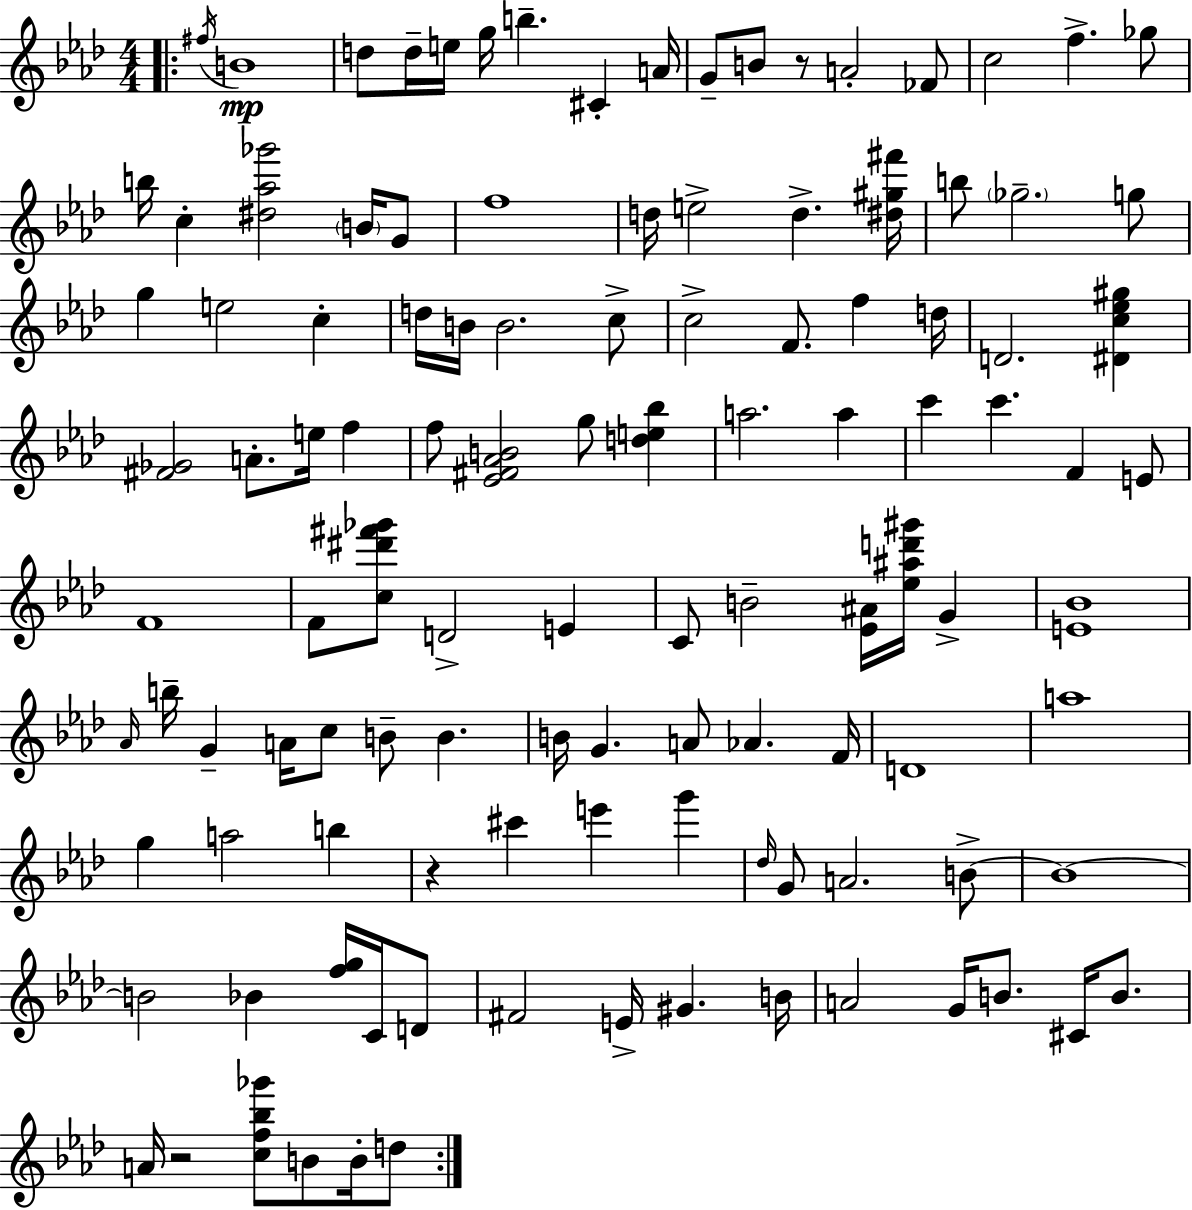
{
  \clef treble
  \numericTimeSignature
  \time 4/4
  \key f \minor
  \repeat volta 2 { \bar ".|:" \acciaccatura { fis''16 }\mp b'1 | d''8 d''16-- e''16 g''16 b''4.-- cis'4-. a'16 | g'8-- b'8 r8 a'2-. fes'8 | c''2 f''4.-> ges''8 | \break b''16 c''4-. <dis'' aes'' ges'''>2 \parenthesize b'16 g'8 | f''1 | d''16 e''2-> d''4.-> <dis'' gis'' fis'''>16 | b''8 \parenthesize ges''2.-- g''8 | \break g''4 e''2 c''4-. | d''16 b'16 b'2. c''8-> | c''2-> f'8. f''4 d''16 | d'2. <dis' c'' ees'' gis''>4 | \break <fis' ges'>2 a'8.-. e''16 f''4 | f''8 <ees' fis' aes' b'>2 g''8 <d'' e'' bes''>4 | a''2. a''4 | c'''4 c'''4. f'4 e'8 | \break f'1 | f'8 <c'' dis''' fis''' ges'''>8 d'2-> e'4 | c'8 b'2-- <ees' ais'>16 <ees'' ais'' d''' gis'''>16 g'4-> | <e' bes'>1 | \break \grace { aes'16 } b''16-- g'4-- a'16 c''8 b'8-- b'4. | b'16 g'4. a'8 aes'4. f'16 | d'1 | a''1 | \break g''4 a''2 b''4 | r4 cis'''4 e'''4 g'''4 | \grace { des''16 } g'8 a'2. b'8->~ | b'1~ | \break b'2 bes'4 <f'' g''>16 c'16 d'8 | fis'2 e'16-> gis'4. b'16 | a'2 g'16 b'8. cis'16 b'8. | a'16 r2 <c'' f'' bes'' ges'''>8 b'8 b'16-. d''8 | \break }
}